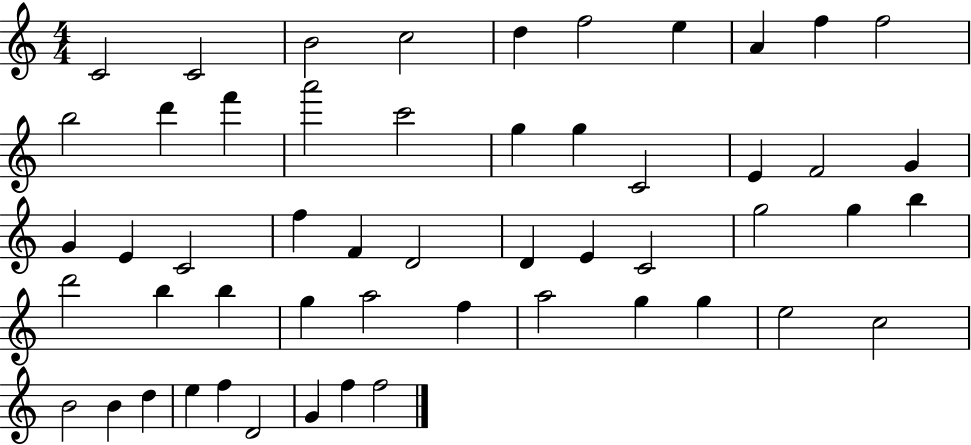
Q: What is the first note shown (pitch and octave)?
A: C4